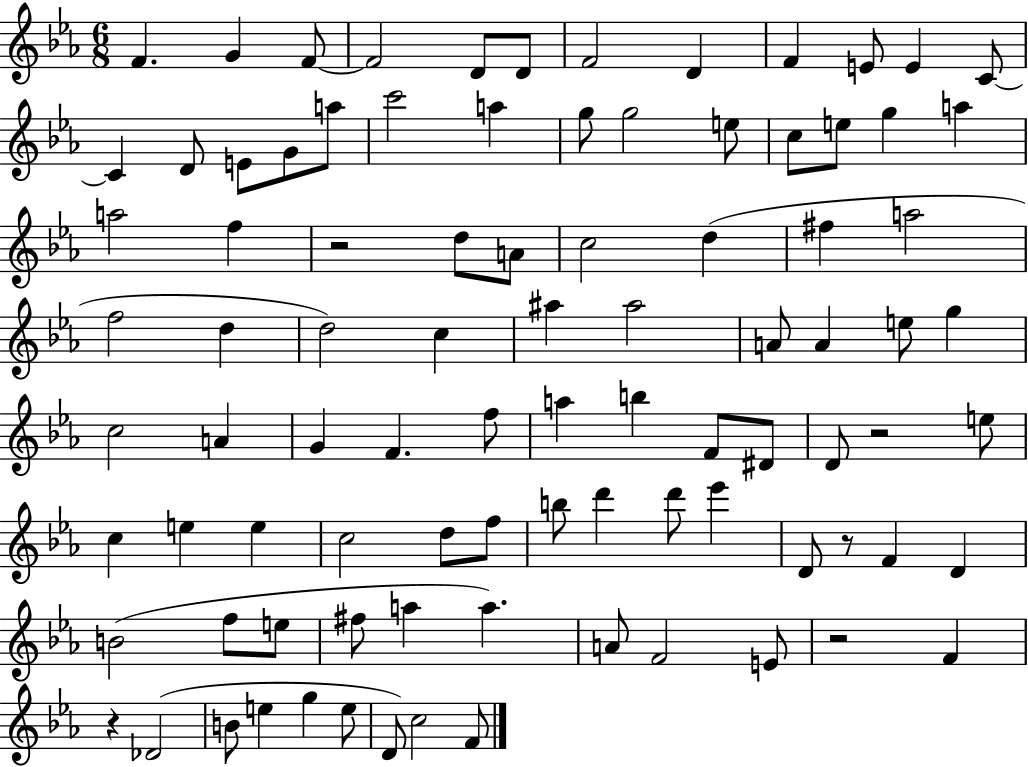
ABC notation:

X:1
T:
M:6/8
L:1/8
K:Eb
F3 G2 F- | F4 D D | F4 D2 | F2 =E =E2 C- |
C2 D =E G =a | c'4 =a2 | g g4 =e | c =e g2 =a2 |
=a4 f2 | z4 d =A | c4 (d2 | ^f2 =a4 |
f4 d2 | d4) c2 | ^a2 ^a4 | =A =A2 =e g2 |
c4 =A2 | G2 F3 f | =a2 =b2 F ^D | D z4 =e |
c2 =e2 =e2 | c4 d f | =b d'2 d' e'2 | D z F2 D2 |
(=B4 f =e | ^f =a2 =a3) | =A F4 =E | z4 F2 |
z2 (_D4 | =B =e2 g2 =e | D) c4 F |]